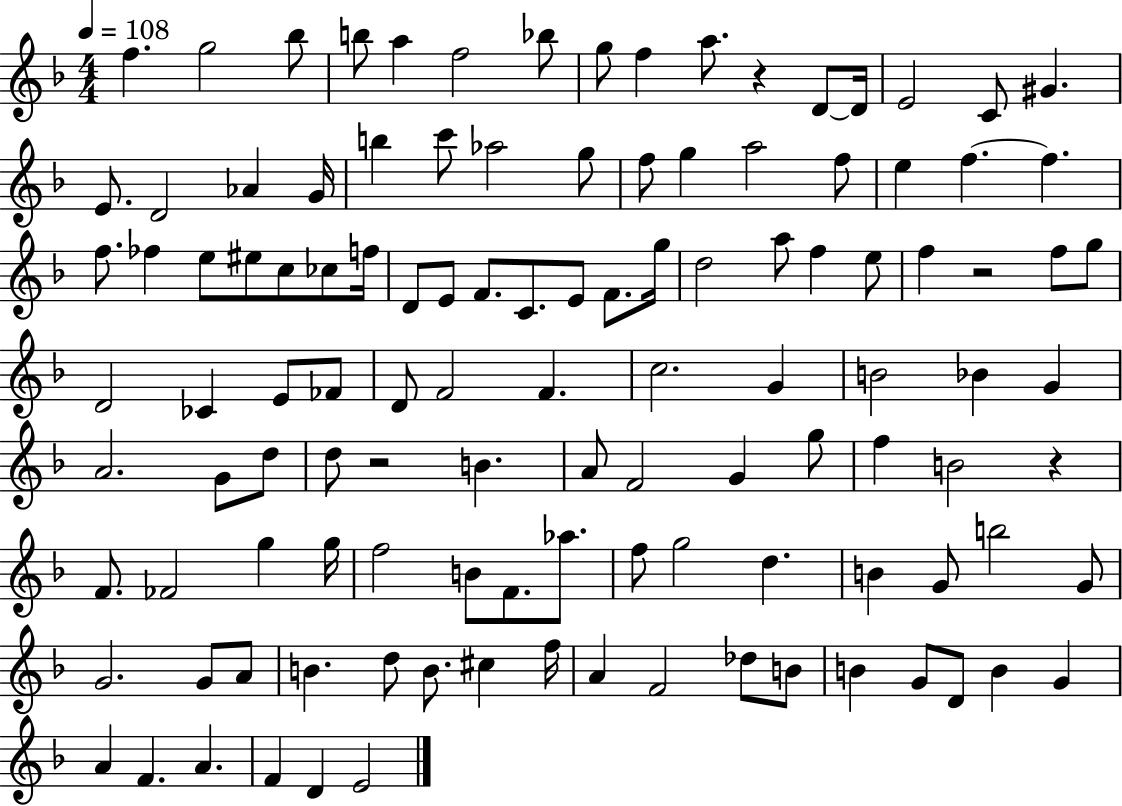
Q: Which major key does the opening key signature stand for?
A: F major